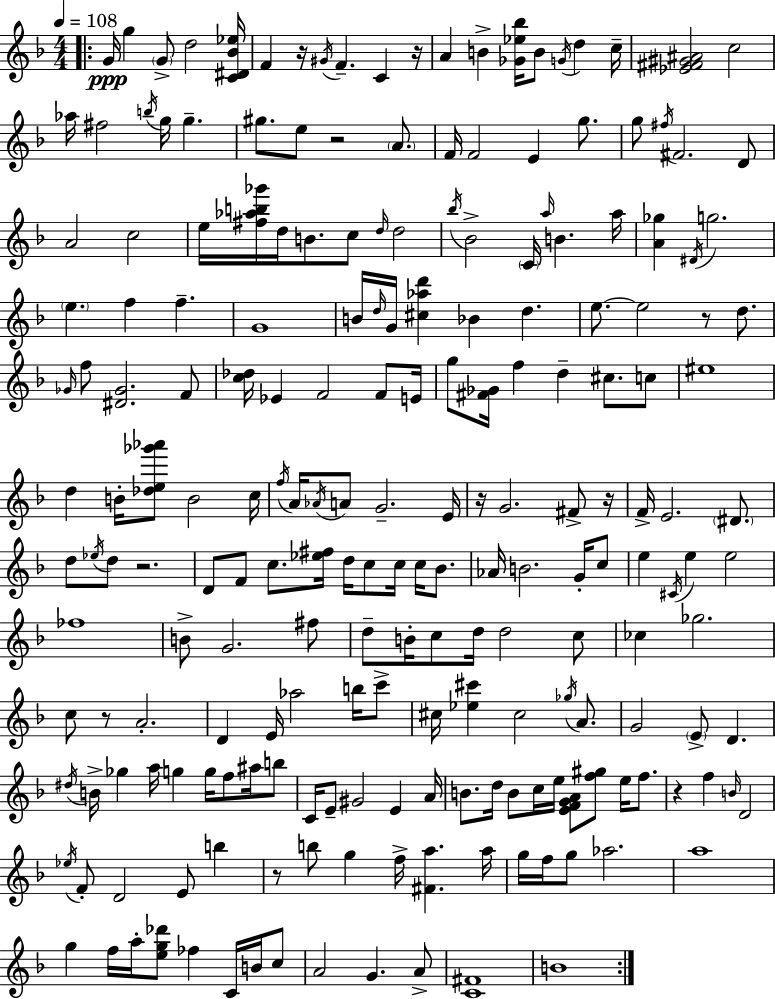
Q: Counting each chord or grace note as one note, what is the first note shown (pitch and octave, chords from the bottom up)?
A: G4